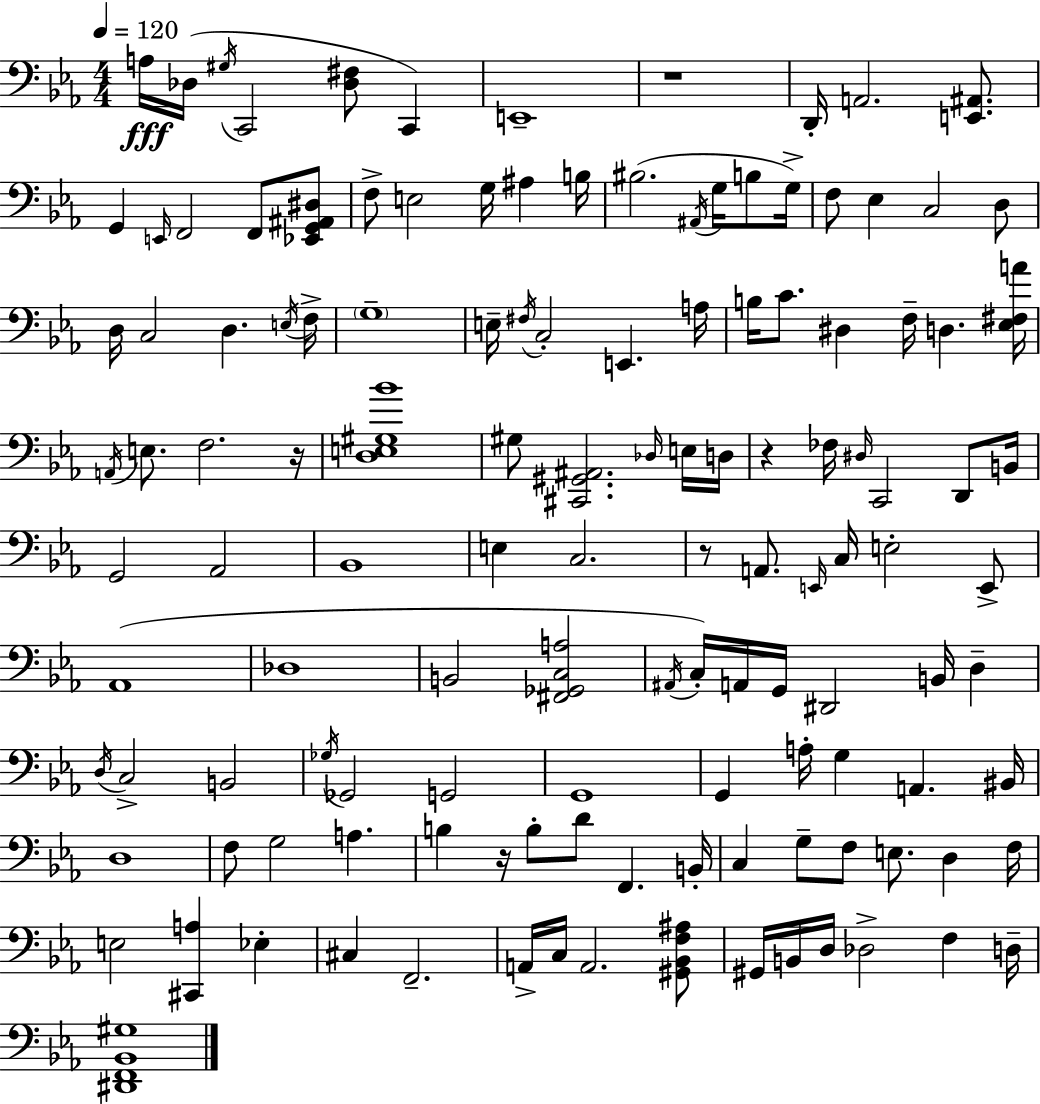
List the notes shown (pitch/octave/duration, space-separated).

A3/s Db3/s {G#3/s} C2/h [Db3,F#3]/e C2/q E2/w R/w D2/s A2/h. [E2,A#2]/e. G2/q {E2/s} F2/h F2/e [Eb2,G2,A#2,D#3]/e F3/e E3/h G3/s A#3/q B3/s B#3/h. {A#2/s} G3/s B3/e G3/s F3/e Eb3/q C3/h D3/e D3/s C3/h D3/q. {E3/s} F3/s G3/w E3/s {F#3/s} C3/h E2/q. A3/s B3/s C4/e. D#3/q F3/s D3/q. [Eb3,F#3,A4]/s {A2/s} E3/e. F3/h. R/s [D3,E3,G#3,Bb4]/w G#3/e [C#2,G#2,A#2]/h. {Db3/s} E3/s D3/s R/q Fb3/s {D#3/s} C2/h D2/e B2/s G2/h Ab2/h Bb2/w E3/q C3/h. R/e A2/e. {E2/s} C3/s E3/h E2/e Ab2/w Db3/w B2/h [F#2,Gb2,C3,A3]/h {A#2/s} C3/s A2/s G2/s D#2/h B2/s D3/q {D3/s} C3/h B2/h {Gb3/s} Gb2/h G2/h G2/w G2/q A3/s G3/q A2/q. B#2/s D3/w F3/e G3/h A3/q. B3/q R/s B3/e D4/e F2/q. B2/s C3/q G3/e F3/e E3/e. D3/q F3/s E3/h [C#2,A3]/q Eb3/q C#3/q F2/h. A2/s C3/s A2/h. [G#2,Bb2,F3,A#3]/e G#2/s B2/s D3/s Db3/h F3/q D3/s [D#2,F2,Bb2,G#3]/w